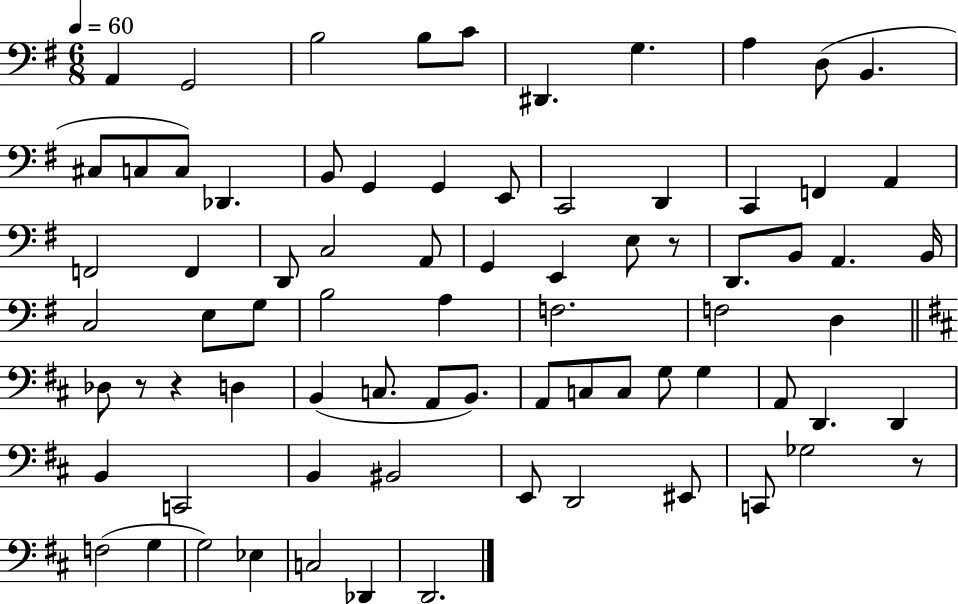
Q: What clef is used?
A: bass